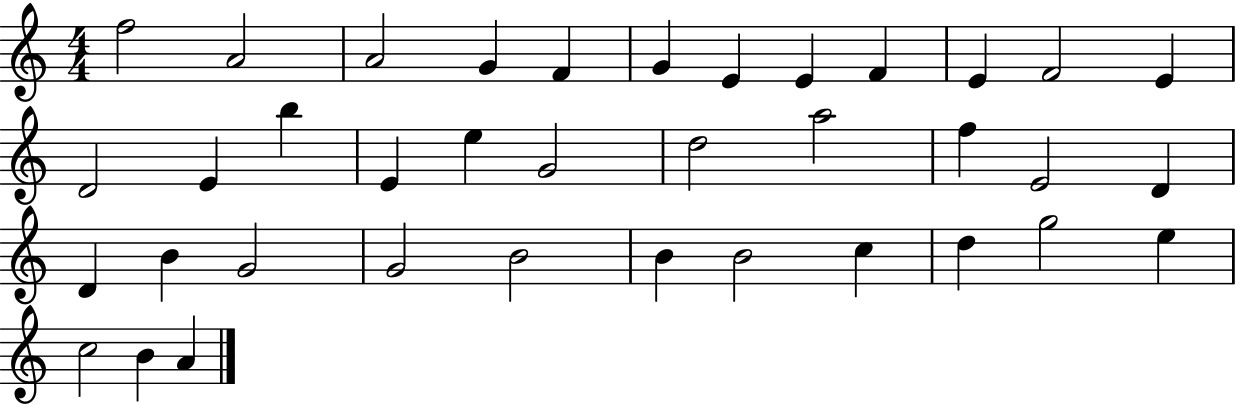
F5/h A4/h A4/h G4/q F4/q G4/q E4/q E4/q F4/q E4/q F4/h E4/q D4/h E4/q B5/q E4/q E5/q G4/h D5/h A5/h F5/q E4/h D4/q D4/q B4/q G4/h G4/h B4/h B4/q B4/h C5/q D5/q G5/h E5/q C5/h B4/q A4/q